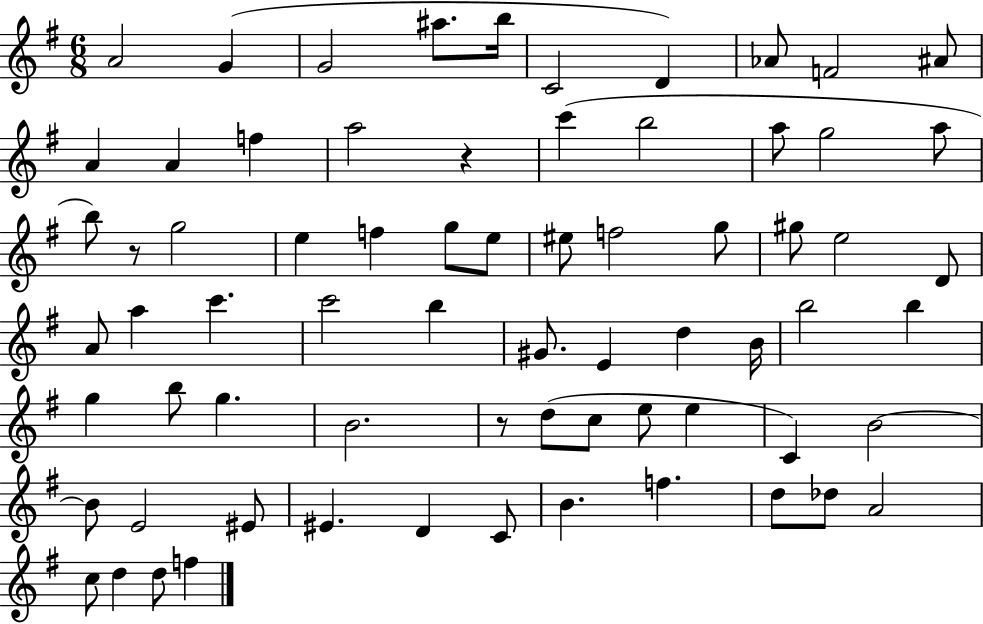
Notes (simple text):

A4/h G4/q G4/h A#5/e. B5/s C4/h D4/q Ab4/e F4/h A#4/e A4/q A4/q F5/q A5/h R/q C6/q B5/h A5/e G5/h A5/e B5/e R/e G5/h E5/q F5/q G5/e E5/e E#5/e F5/h G5/e G#5/e E5/h D4/e A4/e A5/q C6/q. C6/h B5/q G#4/e. E4/q D5/q B4/s B5/h B5/q G5/q B5/e G5/q. B4/h. R/e D5/e C5/e E5/e E5/q C4/q B4/h B4/e E4/h E#4/e E#4/q. D4/q C4/e B4/q. F5/q. D5/e Db5/e A4/h C5/e D5/q D5/e F5/q